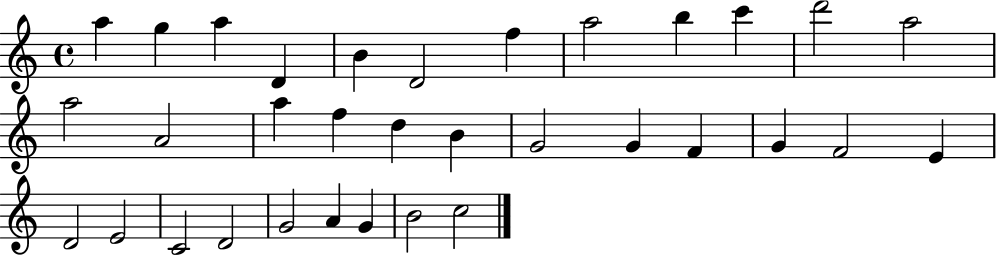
X:1
T:
M:C
L:1/8
K:C
a2 g2 a2 D2 | B2 D4 f2 | a4 b2 c'2 | d'4 a4 |
a4 A4 | a2 f2 d2 B2 | G4 G2 F2 | G2 F4 E2 |
D4 E4 | C4 D4 | G4 A2 G2 | B4 c4 |]